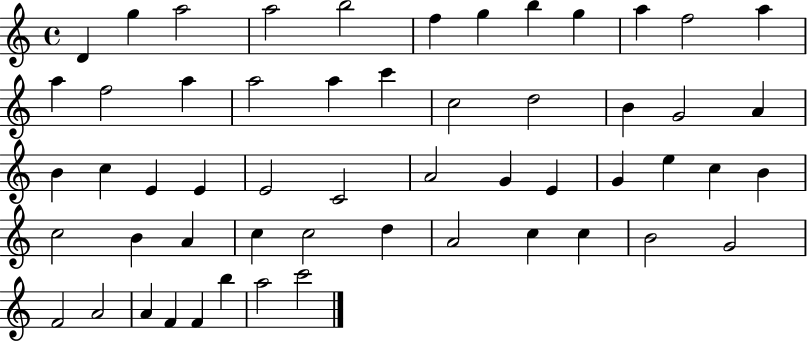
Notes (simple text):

D4/q G5/q A5/h A5/h B5/h F5/q G5/q B5/q G5/q A5/q F5/h A5/q A5/q F5/h A5/q A5/h A5/q C6/q C5/h D5/h B4/q G4/h A4/q B4/q C5/q E4/q E4/q E4/h C4/h A4/h G4/q E4/q G4/q E5/q C5/q B4/q C5/h B4/q A4/q C5/q C5/h D5/q A4/h C5/q C5/q B4/h G4/h F4/h A4/h A4/q F4/q F4/q B5/q A5/h C6/h